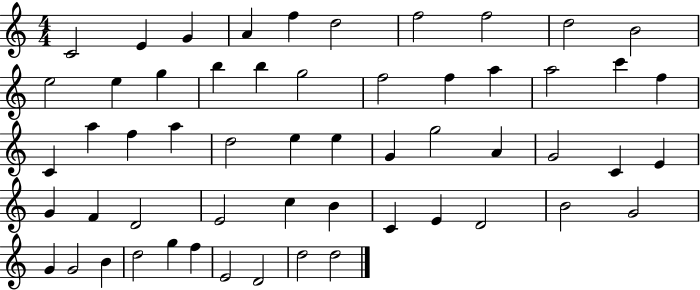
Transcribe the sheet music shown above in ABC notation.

X:1
T:
M:4/4
L:1/8
K:C
C4 E2 G2 | A2 f2 d4 | f4 f4 | d4 B4 |
e4 e2 g2 | b2 b2 g4 | f4 f2 a2 | a4 c'2 f2 |
C2 a2 f2 a2 | d4 e2 e2 | G2 g4 A2 | G4 C2 E2 |
G2 F2 D4 | E4 c2 B2 | C2 E2 D4 | B4 G4 |
G2 G4 B2 | d4 g2 f2 | E4 D4 | d4 d4 |]